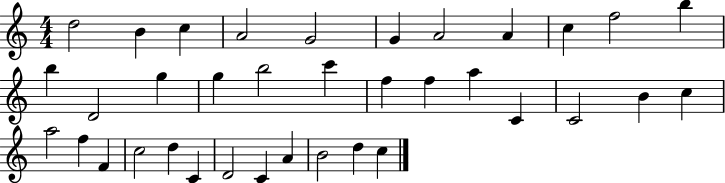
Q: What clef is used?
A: treble